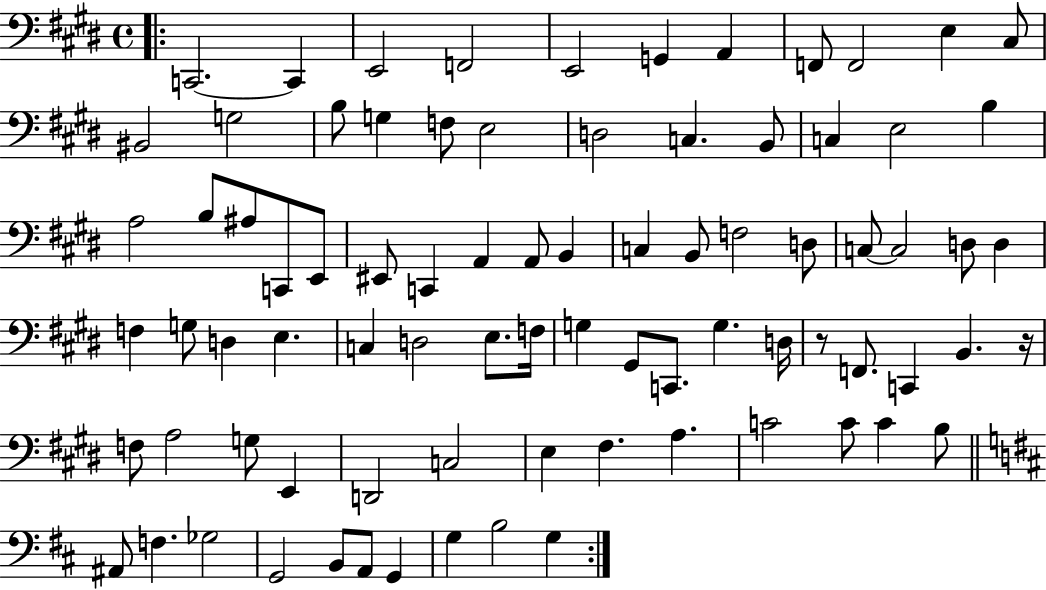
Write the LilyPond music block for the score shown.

{
  \clef bass
  \time 4/4
  \defaultTimeSignature
  \key e \major
  \repeat volta 2 { \bar ".|:" c,2.~ c,4 | e,2 f,2 | e,2 g,4 a,4 | f,8 f,2 e4 cis8 | \break bis,2 g2 | b8 g4 f8 e2 | d2 c4. b,8 | c4 e2 b4 | \break a2 b8 ais8 c,8 e,8 | eis,8 c,4 a,4 a,8 b,4 | c4 b,8 f2 d8 | c8~ c2 d8 d4 | \break f4 g8 d4 e4. | c4 d2 e8. f16 | g4 gis,8 c,8. g4. d16 | r8 f,8. c,4 b,4. r16 | \break f8 a2 g8 e,4 | d,2 c2 | e4 fis4. a4. | c'2 c'8 c'4 b8 | \break \bar "||" \break \key d \major ais,8 f4. ges2 | g,2 b,8 a,8 g,4 | g4 b2 g4 | }
}